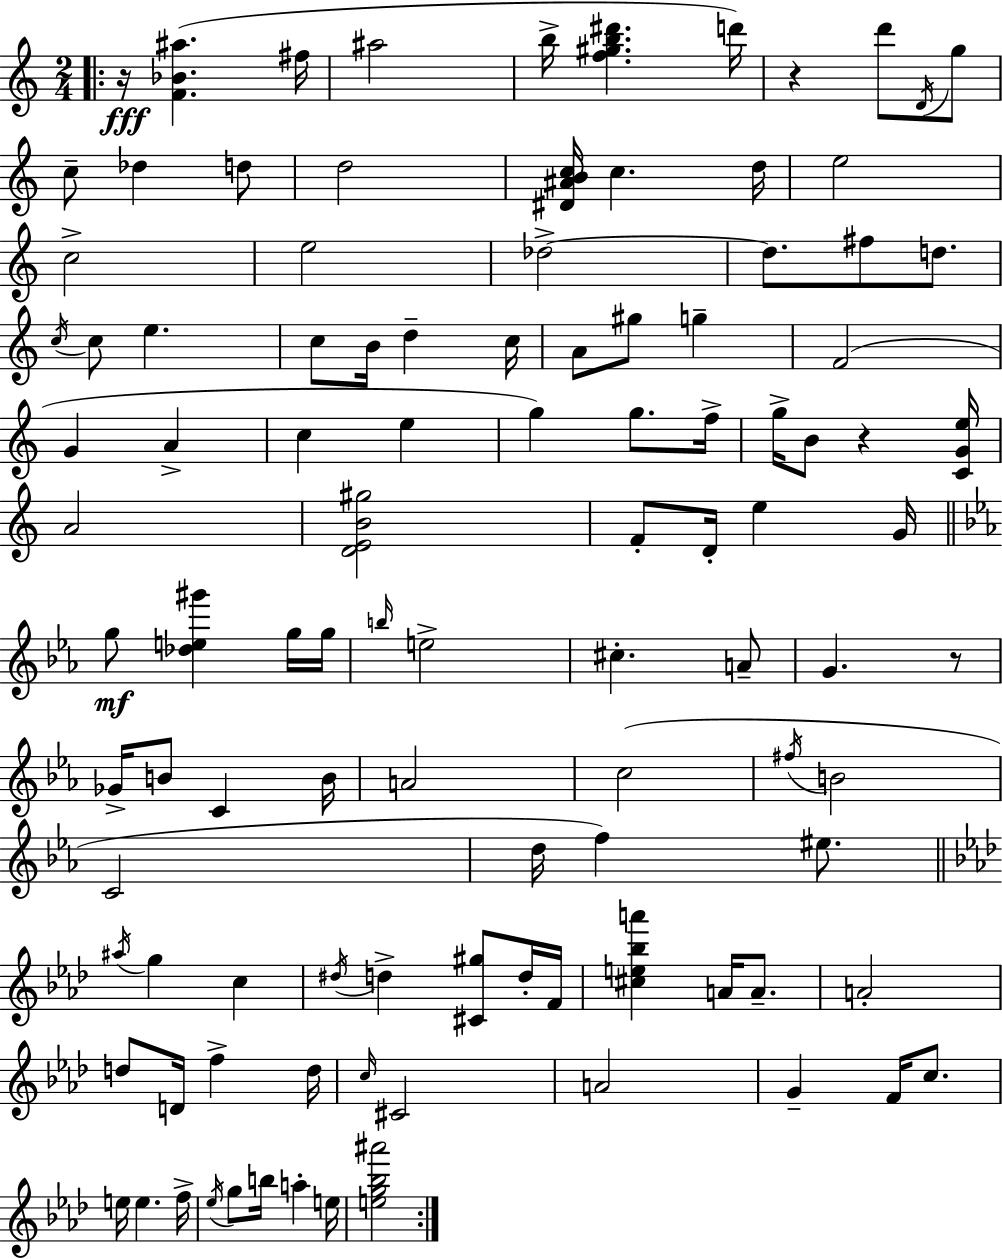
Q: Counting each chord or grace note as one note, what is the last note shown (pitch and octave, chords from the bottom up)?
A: [E5,G5,Bb5,A#6]